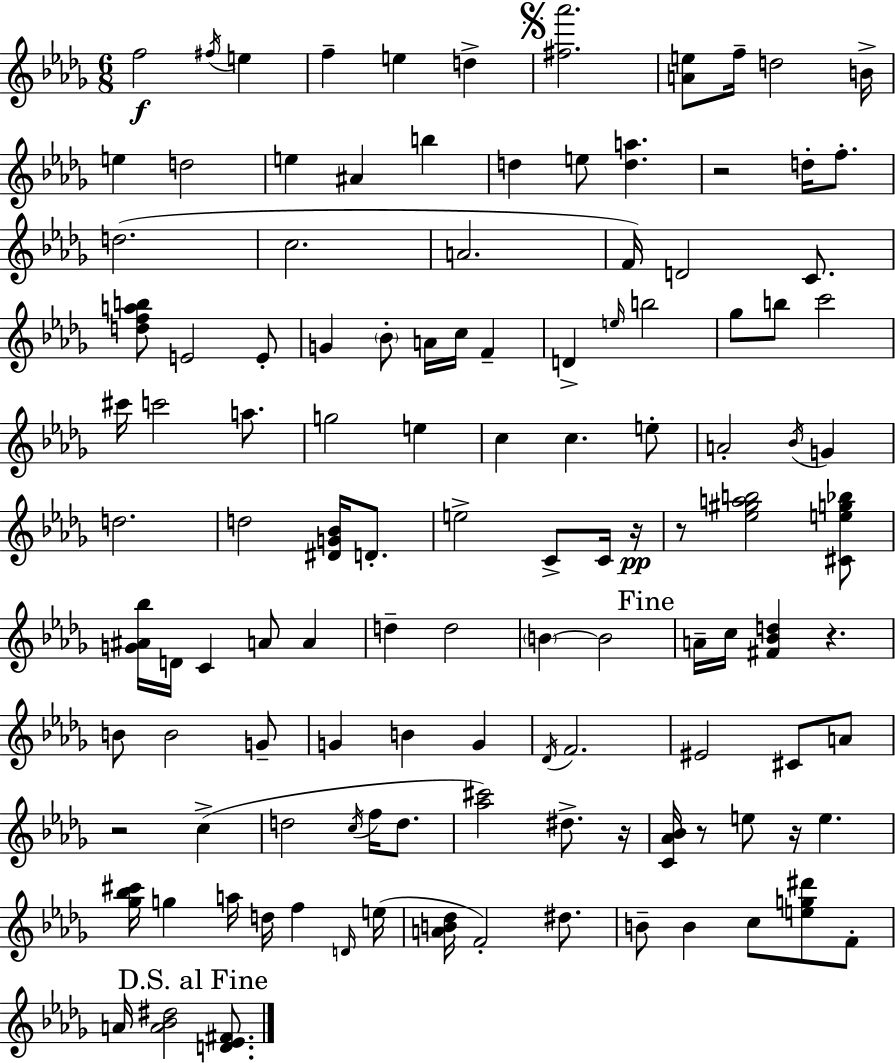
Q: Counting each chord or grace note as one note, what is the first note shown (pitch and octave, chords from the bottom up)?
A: F5